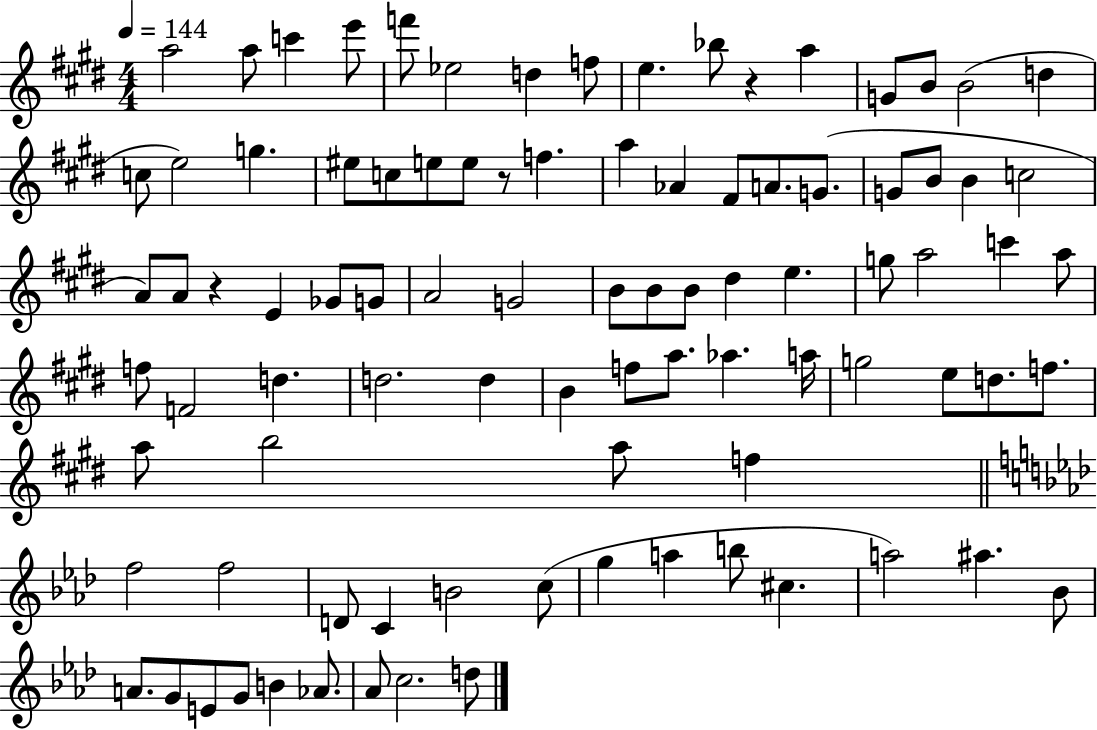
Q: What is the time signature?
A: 4/4